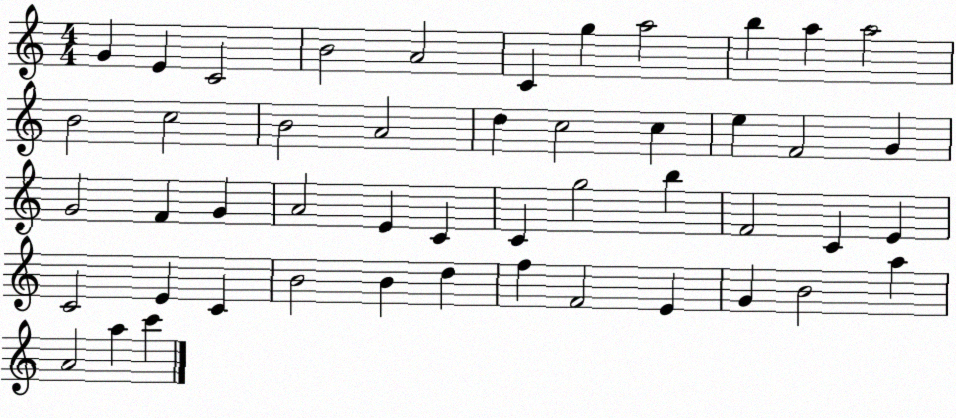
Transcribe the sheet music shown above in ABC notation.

X:1
T:
M:4/4
L:1/8
K:C
G2 E2 C4 | B4 A4 | C2 g2 a4 | b2 a2 a4 |
B4 c4 | B4 A4 | d2 c4 c2 | e2 F4 G2 |
G4 F2 G2 | A4 E2 C2 | C2 g4 b2 | F4 C2 E2 |
C4 E2 C2 | B4 B2 d2 | f2 F4 E2 | G2 B4 a2 |
A4 a2 c'2 |]